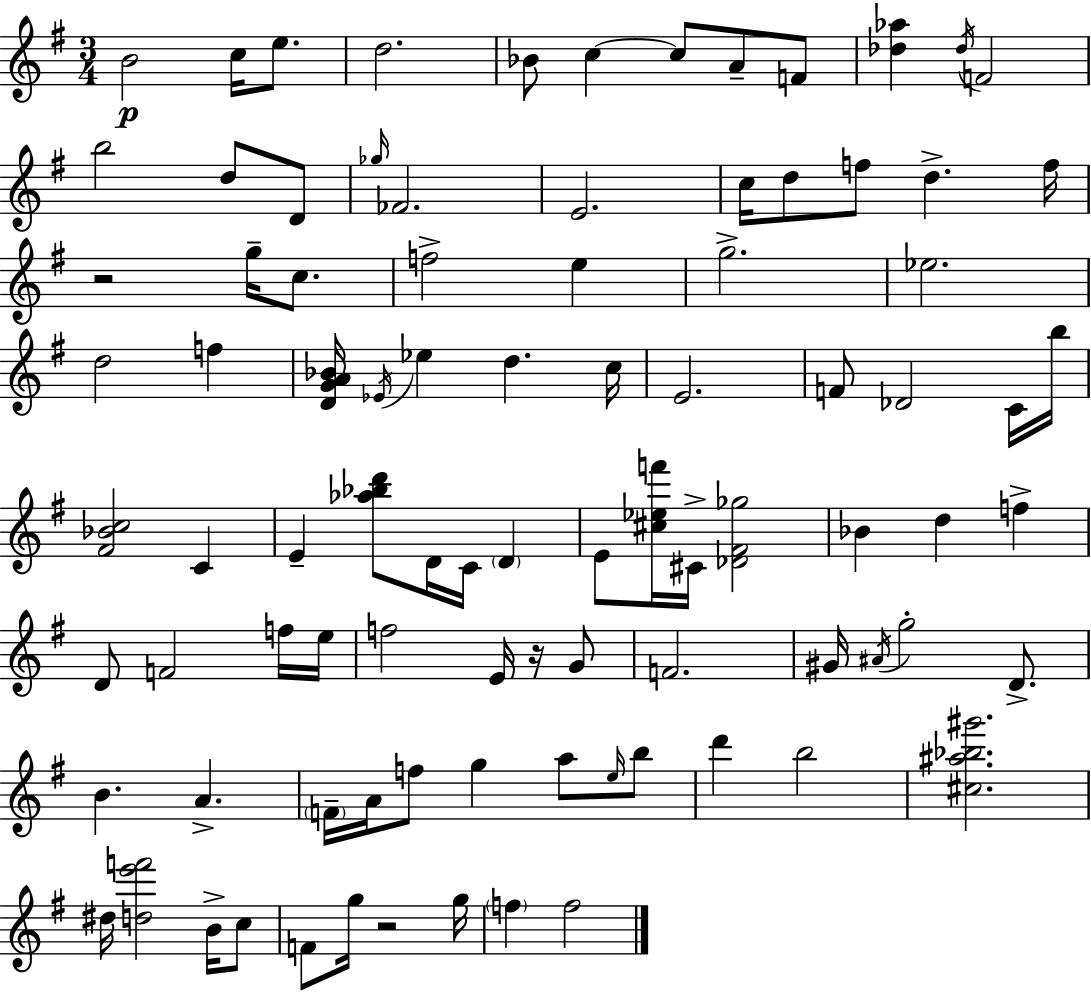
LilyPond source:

{
  \clef treble
  \numericTimeSignature
  \time 3/4
  \key g \major
  b'2\p c''16 e''8. | d''2. | bes'8 c''4~ c''8 a'8-- f'8 | <des'' aes''>4 \acciaccatura { des''16 } f'2 | \break b''2 d''8 d'8 | \grace { ges''16 } fes'2. | e'2. | c''16 d''8 f''8 d''4.-> f''16 | \break r2 g''16-- c''8. | f''2-> e''4 | g''2.-> | ees''2. | \break d''2 f''4 | <d' g' a' bes'>16 \acciaccatura { ees'16 } ees''4 d''4. c''16 | e'2. | f'8 des'2 c'16 b''16 | \break <fis' bes' c''>2 c'4 | e'4-- <aes'' bes'' d'''>8 d'16 c'16 \parenthesize d'4 | e'8 <cis'' ees'' f'''>16 cis'16-> <des' fis' ges''>2 | bes'4 d''4 f''4-> | \break d'8 f'2 f''16 e''16 | f''2 e'16 r16 g'8 | f'2. | gis'16 \acciaccatura { ais'16 } g''2-. d'8.-> | \break b'4. a'4.-> | \parenthesize f'16-- a'16 f''8 g''4 a''8 \grace { e''16 } b''8 | d'''4 b''2 | <cis'' ais'' bes'' gis'''>2. | \break dis''16 <d'' e''' f'''>2 b'16-> c''8 | f'8 g''16 r2 g''16 | \parenthesize f''4 f''2 | \bar "|."
}